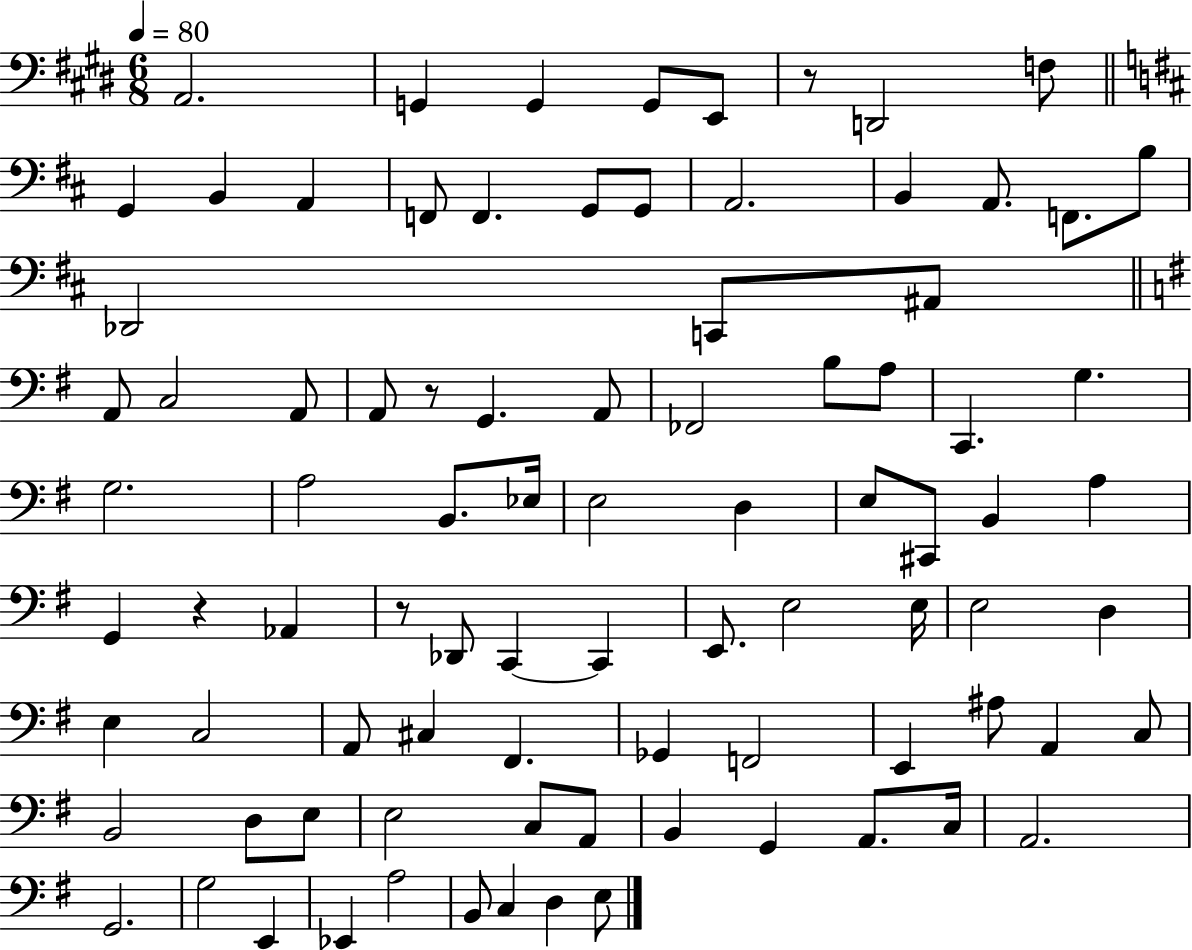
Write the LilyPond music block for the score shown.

{
  \clef bass
  \numericTimeSignature
  \time 6/8
  \key e \major
  \tempo 4 = 80
  a,2. | g,4 g,4 g,8 e,8 | r8 d,2 f8 | \bar "||" \break \key d \major g,4 b,4 a,4 | f,8 f,4. g,8 g,8 | a,2. | b,4 a,8. f,8. b8 | \break des,2 c,8 ais,8 | \bar "||" \break \key g \major a,8 c2 a,8 | a,8 r8 g,4. a,8 | fes,2 b8 a8 | c,4. g4. | \break g2. | a2 b,8. ees16 | e2 d4 | e8 cis,8 b,4 a4 | \break g,4 r4 aes,4 | r8 des,8 c,4~ c,4 | e,8. e2 e16 | e2 d4 | \break e4 c2 | a,8 cis4 fis,4. | ges,4 f,2 | e,4 ais8 a,4 c8 | \break b,2 d8 e8 | e2 c8 a,8 | b,4 g,4 a,8. c16 | a,2. | \break g,2. | g2 e,4 | ees,4 a2 | b,8 c4 d4 e8 | \break \bar "|."
}